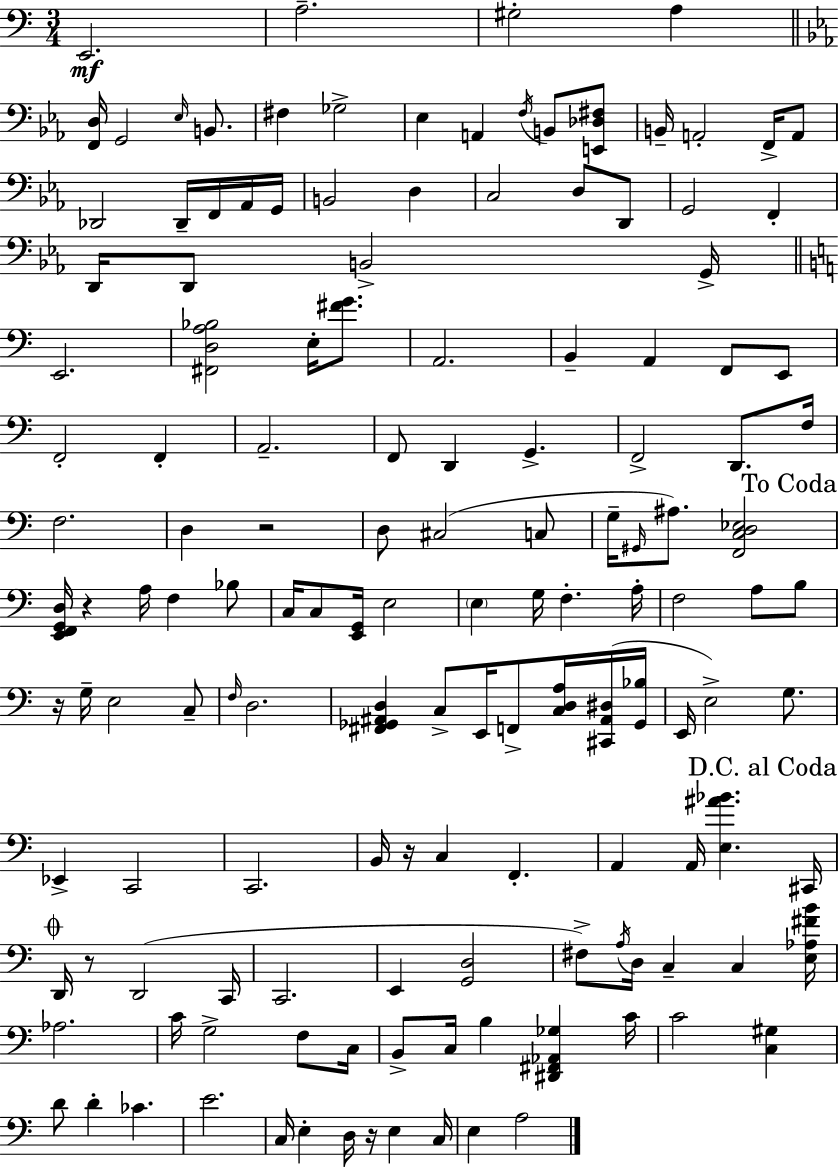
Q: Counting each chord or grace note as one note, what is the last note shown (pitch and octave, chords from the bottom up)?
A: A3